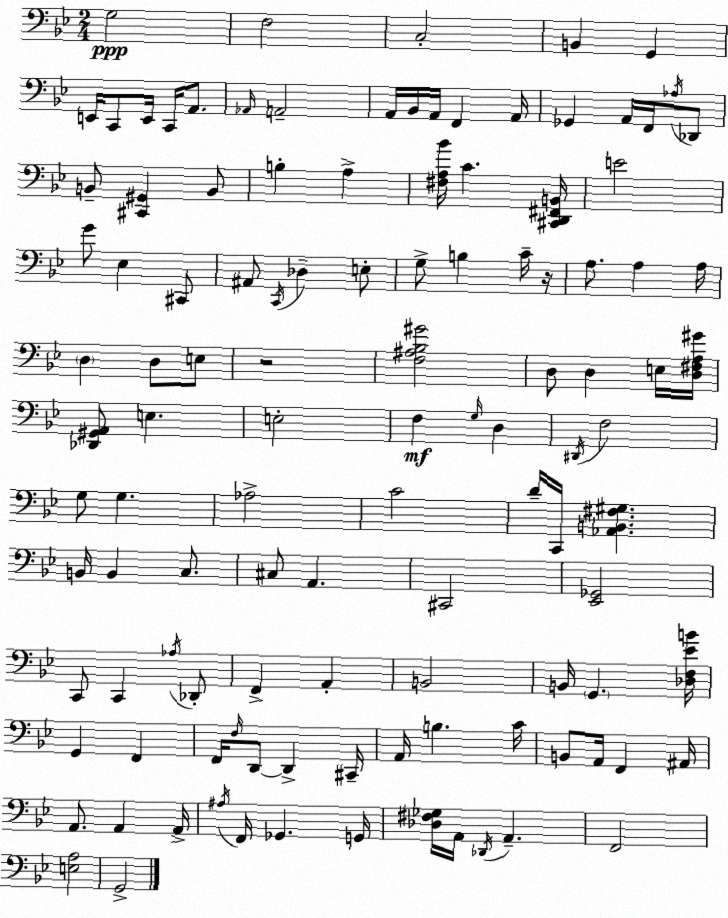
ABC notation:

X:1
T:
M:2/4
L:1/8
K:Bb clef=bass
!ppp!G,4 | F,4 | .C,4 | =B,,2 G,,2 |
=E,,/2 C,, =E,,/2 C,,/2 A,,3/2 | {_A,,/2} !tenuto!=A,,4 | A,,/2 B,,/2 A,,/2 F,,2 A,,/2 | _G,,2 A,,/2 F,,/2 {/_A,/2} _D,, |
!tenuto!=B,, [^C,,^G,,]2 =B,, | .=B,2 !accent!A,2 | [^F,A,B]/2 C3 [^C,,D,,^F,,=B,,]/2 | =E4 |
G E,2 ^C,, | ^A,, {/C,,/2} !tenuto!_D,2 .=E, | !accent!G, =B,2 !tenuto!C/2 z/2 | A,3/2 A,2 A,/2 |
D,2 D, =E, | z4 | [F,^A,B,^G]4 | D, D,2 =E,/2 [D,^F,A,^G]/2 |
[_D,,^G,,A,,] =E,3 | .=E,4 | !mf!F,2 {G,/2} D,2 | {/^D,,/2} F,4 |
G, G,3 | !accent!_A,4 | C4 | !tenuto!D/2 C,,/2 [_A,,=B,,^F,^G,]3 |
=B,,/2 =B,,2 C,3/2 | ^C, A,,3 | ^C,,4 | [E,,_G,,]4 |
C,, C,,2 {/_A,/2} ._D,, | !accent!F,,2 .A,,2 | =B,,4 | =B,,/2 G,,3 [_D,F,E=B]/2 |
G,,2 F,,2 | F,,/2 {F,/2} D,,- !accent!D,,2 !tenuto!^C,,/2 | A,,/2 =B,3 C/2 | =B,, A,,/2 F,,2 ^A,,/2 |
A,,3/2 A,,2 !accent!A,,/2 | {/^A,/2} F,,/2 _G,,3 =G,,/2 | [_D,^F,_G,]/2 A,,/2 {/_D,,/2} !tenuto!A,,3 | F,,4 |
[=E,A,]4 | !accent!G,,4 |]